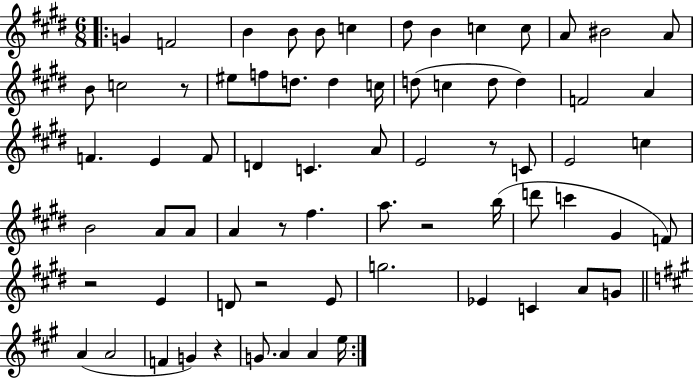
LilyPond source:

{
  \clef treble
  \numericTimeSignature
  \time 6/8
  \key e \major
  \repeat volta 2 { \bar ".|:" g'4 f'2 | b'4 b'8 b'8 c''4 | dis''8 b'4 c''4 c''8 | a'8 bis'2 a'8 | \break b'8 c''2 r8 | eis''8 f''8 d''8. d''4 c''16 | d''8( c''4 d''8 d''4) | f'2 a'4 | \break f'4. e'4 f'8 | d'4 c'4. a'8 | e'2 r8 c'8 | e'2 c''4 | \break b'2 a'8 a'8 | a'4 r8 fis''4. | a''8. r2 b''16( | d'''8 c'''4 gis'4 f'8) | \break r2 e'4 | d'8 r2 e'8 | g''2. | ees'4 c'4 a'8 g'8 | \break \bar "||" \break \key a \major a'4( a'2 | f'4 g'4) r4 | g'8. a'4 a'4 e''16 | }
}